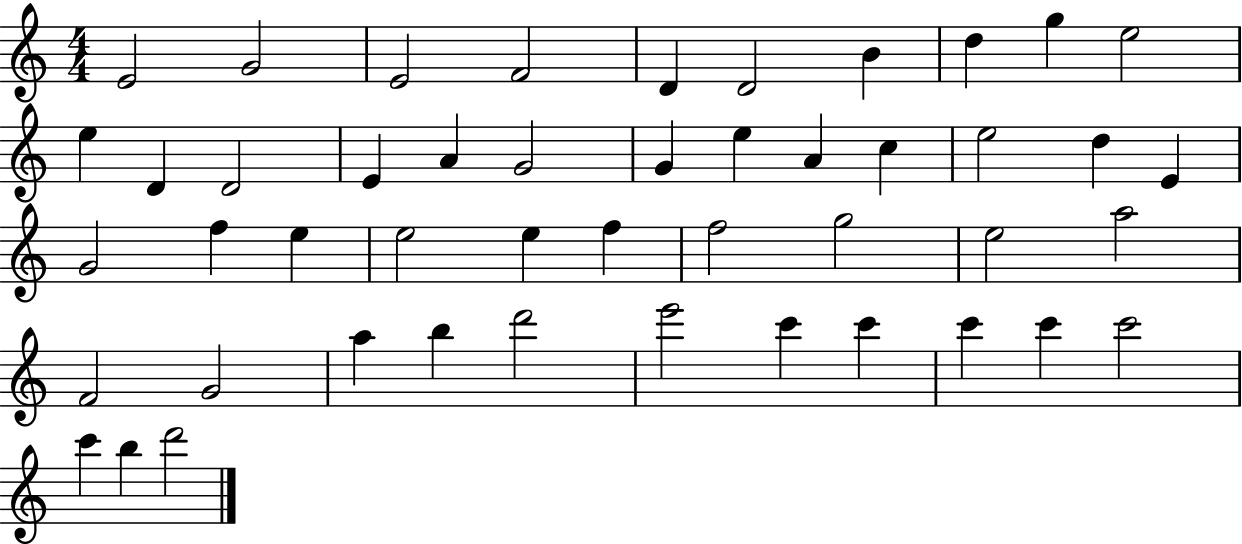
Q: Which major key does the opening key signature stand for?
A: C major